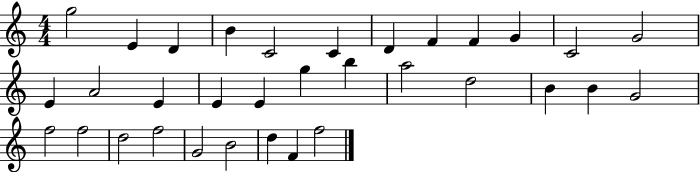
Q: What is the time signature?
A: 4/4